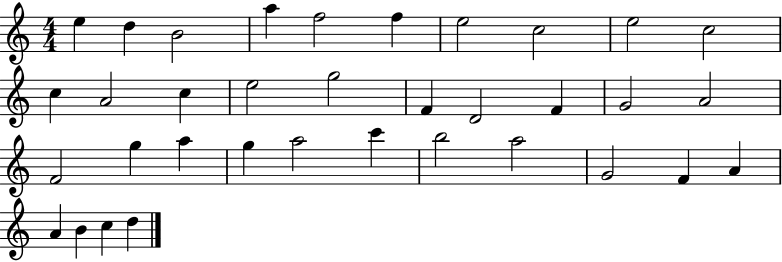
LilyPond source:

{
  \clef treble
  \numericTimeSignature
  \time 4/4
  \key c \major
  e''4 d''4 b'2 | a''4 f''2 f''4 | e''2 c''2 | e''2 c''2 | \break c''4 a'2 c''4 | e''2 g''2 | f'4 d'2 f'4 | g'2 a'2 | \break f'2 g''4 a''4 | g''4 a''2 c'''4 | b''2 a''2 | g'2 f'4 a'4 | \break a'4 b'4 c''4 d''4 | \bar "|."
}